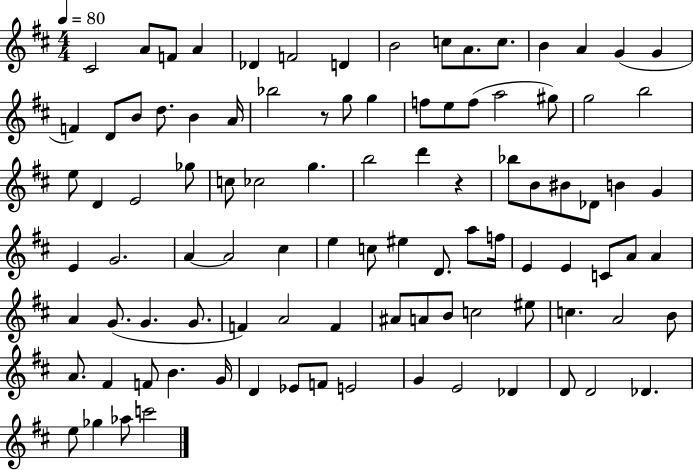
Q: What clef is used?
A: treble